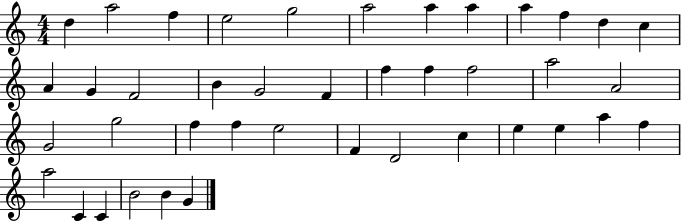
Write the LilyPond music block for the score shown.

{
  \clef treble
  \numericTimeSignature
  \time 4/4
  \key c \major
  d''4 a''2 f''4 | e''2 g''2 | a''2 a''4 a''4 | a''4 f''4 d''4 c''4 | \break a'4 g'4 f'2 | b'4 g'2 f'4 | f''4 f''4 f''2 | a''2 a'2 | \break g'2 g''2 | f''4 f''4 e''2 | f'4 d'2 c''4 | e''4 e''4 a''4 f''4 | \break a''2 c'4 c'4 | b'2 b'4 g'4 | \bar "|."
}